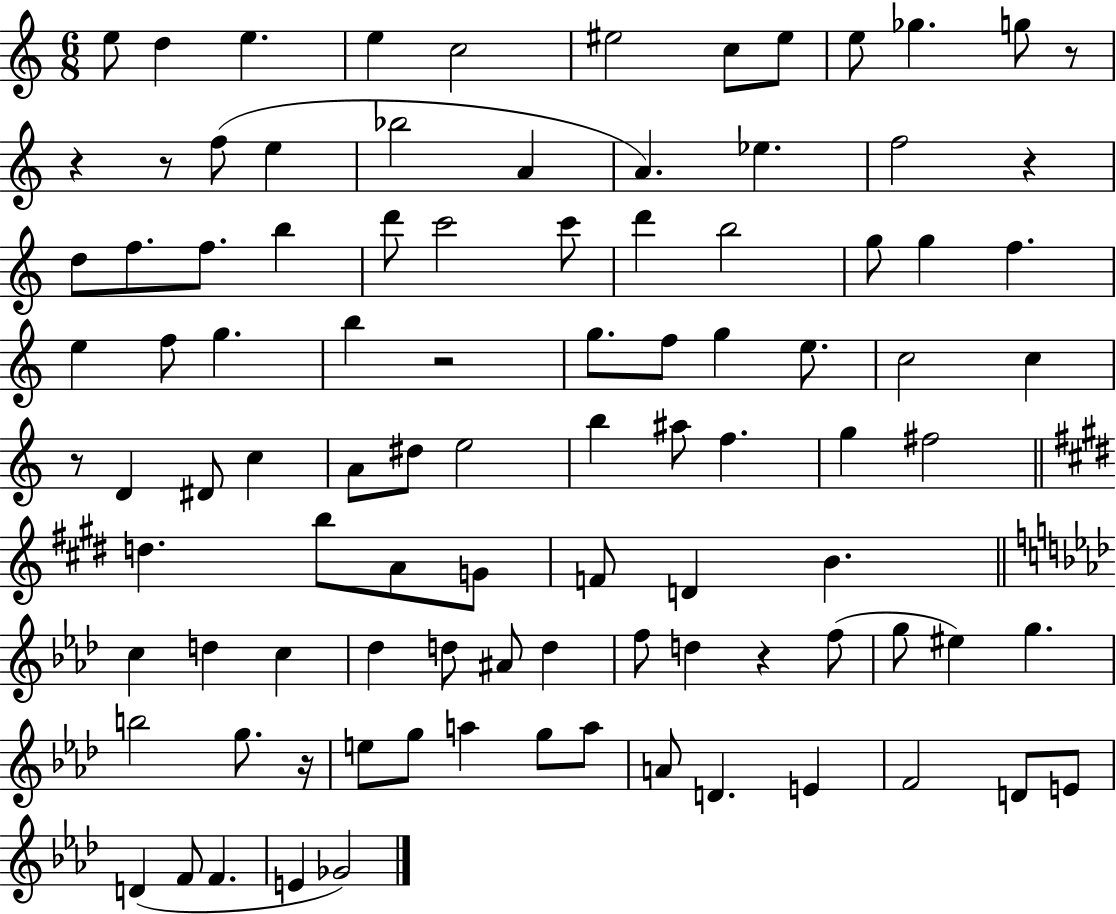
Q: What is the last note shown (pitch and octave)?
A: Gb4